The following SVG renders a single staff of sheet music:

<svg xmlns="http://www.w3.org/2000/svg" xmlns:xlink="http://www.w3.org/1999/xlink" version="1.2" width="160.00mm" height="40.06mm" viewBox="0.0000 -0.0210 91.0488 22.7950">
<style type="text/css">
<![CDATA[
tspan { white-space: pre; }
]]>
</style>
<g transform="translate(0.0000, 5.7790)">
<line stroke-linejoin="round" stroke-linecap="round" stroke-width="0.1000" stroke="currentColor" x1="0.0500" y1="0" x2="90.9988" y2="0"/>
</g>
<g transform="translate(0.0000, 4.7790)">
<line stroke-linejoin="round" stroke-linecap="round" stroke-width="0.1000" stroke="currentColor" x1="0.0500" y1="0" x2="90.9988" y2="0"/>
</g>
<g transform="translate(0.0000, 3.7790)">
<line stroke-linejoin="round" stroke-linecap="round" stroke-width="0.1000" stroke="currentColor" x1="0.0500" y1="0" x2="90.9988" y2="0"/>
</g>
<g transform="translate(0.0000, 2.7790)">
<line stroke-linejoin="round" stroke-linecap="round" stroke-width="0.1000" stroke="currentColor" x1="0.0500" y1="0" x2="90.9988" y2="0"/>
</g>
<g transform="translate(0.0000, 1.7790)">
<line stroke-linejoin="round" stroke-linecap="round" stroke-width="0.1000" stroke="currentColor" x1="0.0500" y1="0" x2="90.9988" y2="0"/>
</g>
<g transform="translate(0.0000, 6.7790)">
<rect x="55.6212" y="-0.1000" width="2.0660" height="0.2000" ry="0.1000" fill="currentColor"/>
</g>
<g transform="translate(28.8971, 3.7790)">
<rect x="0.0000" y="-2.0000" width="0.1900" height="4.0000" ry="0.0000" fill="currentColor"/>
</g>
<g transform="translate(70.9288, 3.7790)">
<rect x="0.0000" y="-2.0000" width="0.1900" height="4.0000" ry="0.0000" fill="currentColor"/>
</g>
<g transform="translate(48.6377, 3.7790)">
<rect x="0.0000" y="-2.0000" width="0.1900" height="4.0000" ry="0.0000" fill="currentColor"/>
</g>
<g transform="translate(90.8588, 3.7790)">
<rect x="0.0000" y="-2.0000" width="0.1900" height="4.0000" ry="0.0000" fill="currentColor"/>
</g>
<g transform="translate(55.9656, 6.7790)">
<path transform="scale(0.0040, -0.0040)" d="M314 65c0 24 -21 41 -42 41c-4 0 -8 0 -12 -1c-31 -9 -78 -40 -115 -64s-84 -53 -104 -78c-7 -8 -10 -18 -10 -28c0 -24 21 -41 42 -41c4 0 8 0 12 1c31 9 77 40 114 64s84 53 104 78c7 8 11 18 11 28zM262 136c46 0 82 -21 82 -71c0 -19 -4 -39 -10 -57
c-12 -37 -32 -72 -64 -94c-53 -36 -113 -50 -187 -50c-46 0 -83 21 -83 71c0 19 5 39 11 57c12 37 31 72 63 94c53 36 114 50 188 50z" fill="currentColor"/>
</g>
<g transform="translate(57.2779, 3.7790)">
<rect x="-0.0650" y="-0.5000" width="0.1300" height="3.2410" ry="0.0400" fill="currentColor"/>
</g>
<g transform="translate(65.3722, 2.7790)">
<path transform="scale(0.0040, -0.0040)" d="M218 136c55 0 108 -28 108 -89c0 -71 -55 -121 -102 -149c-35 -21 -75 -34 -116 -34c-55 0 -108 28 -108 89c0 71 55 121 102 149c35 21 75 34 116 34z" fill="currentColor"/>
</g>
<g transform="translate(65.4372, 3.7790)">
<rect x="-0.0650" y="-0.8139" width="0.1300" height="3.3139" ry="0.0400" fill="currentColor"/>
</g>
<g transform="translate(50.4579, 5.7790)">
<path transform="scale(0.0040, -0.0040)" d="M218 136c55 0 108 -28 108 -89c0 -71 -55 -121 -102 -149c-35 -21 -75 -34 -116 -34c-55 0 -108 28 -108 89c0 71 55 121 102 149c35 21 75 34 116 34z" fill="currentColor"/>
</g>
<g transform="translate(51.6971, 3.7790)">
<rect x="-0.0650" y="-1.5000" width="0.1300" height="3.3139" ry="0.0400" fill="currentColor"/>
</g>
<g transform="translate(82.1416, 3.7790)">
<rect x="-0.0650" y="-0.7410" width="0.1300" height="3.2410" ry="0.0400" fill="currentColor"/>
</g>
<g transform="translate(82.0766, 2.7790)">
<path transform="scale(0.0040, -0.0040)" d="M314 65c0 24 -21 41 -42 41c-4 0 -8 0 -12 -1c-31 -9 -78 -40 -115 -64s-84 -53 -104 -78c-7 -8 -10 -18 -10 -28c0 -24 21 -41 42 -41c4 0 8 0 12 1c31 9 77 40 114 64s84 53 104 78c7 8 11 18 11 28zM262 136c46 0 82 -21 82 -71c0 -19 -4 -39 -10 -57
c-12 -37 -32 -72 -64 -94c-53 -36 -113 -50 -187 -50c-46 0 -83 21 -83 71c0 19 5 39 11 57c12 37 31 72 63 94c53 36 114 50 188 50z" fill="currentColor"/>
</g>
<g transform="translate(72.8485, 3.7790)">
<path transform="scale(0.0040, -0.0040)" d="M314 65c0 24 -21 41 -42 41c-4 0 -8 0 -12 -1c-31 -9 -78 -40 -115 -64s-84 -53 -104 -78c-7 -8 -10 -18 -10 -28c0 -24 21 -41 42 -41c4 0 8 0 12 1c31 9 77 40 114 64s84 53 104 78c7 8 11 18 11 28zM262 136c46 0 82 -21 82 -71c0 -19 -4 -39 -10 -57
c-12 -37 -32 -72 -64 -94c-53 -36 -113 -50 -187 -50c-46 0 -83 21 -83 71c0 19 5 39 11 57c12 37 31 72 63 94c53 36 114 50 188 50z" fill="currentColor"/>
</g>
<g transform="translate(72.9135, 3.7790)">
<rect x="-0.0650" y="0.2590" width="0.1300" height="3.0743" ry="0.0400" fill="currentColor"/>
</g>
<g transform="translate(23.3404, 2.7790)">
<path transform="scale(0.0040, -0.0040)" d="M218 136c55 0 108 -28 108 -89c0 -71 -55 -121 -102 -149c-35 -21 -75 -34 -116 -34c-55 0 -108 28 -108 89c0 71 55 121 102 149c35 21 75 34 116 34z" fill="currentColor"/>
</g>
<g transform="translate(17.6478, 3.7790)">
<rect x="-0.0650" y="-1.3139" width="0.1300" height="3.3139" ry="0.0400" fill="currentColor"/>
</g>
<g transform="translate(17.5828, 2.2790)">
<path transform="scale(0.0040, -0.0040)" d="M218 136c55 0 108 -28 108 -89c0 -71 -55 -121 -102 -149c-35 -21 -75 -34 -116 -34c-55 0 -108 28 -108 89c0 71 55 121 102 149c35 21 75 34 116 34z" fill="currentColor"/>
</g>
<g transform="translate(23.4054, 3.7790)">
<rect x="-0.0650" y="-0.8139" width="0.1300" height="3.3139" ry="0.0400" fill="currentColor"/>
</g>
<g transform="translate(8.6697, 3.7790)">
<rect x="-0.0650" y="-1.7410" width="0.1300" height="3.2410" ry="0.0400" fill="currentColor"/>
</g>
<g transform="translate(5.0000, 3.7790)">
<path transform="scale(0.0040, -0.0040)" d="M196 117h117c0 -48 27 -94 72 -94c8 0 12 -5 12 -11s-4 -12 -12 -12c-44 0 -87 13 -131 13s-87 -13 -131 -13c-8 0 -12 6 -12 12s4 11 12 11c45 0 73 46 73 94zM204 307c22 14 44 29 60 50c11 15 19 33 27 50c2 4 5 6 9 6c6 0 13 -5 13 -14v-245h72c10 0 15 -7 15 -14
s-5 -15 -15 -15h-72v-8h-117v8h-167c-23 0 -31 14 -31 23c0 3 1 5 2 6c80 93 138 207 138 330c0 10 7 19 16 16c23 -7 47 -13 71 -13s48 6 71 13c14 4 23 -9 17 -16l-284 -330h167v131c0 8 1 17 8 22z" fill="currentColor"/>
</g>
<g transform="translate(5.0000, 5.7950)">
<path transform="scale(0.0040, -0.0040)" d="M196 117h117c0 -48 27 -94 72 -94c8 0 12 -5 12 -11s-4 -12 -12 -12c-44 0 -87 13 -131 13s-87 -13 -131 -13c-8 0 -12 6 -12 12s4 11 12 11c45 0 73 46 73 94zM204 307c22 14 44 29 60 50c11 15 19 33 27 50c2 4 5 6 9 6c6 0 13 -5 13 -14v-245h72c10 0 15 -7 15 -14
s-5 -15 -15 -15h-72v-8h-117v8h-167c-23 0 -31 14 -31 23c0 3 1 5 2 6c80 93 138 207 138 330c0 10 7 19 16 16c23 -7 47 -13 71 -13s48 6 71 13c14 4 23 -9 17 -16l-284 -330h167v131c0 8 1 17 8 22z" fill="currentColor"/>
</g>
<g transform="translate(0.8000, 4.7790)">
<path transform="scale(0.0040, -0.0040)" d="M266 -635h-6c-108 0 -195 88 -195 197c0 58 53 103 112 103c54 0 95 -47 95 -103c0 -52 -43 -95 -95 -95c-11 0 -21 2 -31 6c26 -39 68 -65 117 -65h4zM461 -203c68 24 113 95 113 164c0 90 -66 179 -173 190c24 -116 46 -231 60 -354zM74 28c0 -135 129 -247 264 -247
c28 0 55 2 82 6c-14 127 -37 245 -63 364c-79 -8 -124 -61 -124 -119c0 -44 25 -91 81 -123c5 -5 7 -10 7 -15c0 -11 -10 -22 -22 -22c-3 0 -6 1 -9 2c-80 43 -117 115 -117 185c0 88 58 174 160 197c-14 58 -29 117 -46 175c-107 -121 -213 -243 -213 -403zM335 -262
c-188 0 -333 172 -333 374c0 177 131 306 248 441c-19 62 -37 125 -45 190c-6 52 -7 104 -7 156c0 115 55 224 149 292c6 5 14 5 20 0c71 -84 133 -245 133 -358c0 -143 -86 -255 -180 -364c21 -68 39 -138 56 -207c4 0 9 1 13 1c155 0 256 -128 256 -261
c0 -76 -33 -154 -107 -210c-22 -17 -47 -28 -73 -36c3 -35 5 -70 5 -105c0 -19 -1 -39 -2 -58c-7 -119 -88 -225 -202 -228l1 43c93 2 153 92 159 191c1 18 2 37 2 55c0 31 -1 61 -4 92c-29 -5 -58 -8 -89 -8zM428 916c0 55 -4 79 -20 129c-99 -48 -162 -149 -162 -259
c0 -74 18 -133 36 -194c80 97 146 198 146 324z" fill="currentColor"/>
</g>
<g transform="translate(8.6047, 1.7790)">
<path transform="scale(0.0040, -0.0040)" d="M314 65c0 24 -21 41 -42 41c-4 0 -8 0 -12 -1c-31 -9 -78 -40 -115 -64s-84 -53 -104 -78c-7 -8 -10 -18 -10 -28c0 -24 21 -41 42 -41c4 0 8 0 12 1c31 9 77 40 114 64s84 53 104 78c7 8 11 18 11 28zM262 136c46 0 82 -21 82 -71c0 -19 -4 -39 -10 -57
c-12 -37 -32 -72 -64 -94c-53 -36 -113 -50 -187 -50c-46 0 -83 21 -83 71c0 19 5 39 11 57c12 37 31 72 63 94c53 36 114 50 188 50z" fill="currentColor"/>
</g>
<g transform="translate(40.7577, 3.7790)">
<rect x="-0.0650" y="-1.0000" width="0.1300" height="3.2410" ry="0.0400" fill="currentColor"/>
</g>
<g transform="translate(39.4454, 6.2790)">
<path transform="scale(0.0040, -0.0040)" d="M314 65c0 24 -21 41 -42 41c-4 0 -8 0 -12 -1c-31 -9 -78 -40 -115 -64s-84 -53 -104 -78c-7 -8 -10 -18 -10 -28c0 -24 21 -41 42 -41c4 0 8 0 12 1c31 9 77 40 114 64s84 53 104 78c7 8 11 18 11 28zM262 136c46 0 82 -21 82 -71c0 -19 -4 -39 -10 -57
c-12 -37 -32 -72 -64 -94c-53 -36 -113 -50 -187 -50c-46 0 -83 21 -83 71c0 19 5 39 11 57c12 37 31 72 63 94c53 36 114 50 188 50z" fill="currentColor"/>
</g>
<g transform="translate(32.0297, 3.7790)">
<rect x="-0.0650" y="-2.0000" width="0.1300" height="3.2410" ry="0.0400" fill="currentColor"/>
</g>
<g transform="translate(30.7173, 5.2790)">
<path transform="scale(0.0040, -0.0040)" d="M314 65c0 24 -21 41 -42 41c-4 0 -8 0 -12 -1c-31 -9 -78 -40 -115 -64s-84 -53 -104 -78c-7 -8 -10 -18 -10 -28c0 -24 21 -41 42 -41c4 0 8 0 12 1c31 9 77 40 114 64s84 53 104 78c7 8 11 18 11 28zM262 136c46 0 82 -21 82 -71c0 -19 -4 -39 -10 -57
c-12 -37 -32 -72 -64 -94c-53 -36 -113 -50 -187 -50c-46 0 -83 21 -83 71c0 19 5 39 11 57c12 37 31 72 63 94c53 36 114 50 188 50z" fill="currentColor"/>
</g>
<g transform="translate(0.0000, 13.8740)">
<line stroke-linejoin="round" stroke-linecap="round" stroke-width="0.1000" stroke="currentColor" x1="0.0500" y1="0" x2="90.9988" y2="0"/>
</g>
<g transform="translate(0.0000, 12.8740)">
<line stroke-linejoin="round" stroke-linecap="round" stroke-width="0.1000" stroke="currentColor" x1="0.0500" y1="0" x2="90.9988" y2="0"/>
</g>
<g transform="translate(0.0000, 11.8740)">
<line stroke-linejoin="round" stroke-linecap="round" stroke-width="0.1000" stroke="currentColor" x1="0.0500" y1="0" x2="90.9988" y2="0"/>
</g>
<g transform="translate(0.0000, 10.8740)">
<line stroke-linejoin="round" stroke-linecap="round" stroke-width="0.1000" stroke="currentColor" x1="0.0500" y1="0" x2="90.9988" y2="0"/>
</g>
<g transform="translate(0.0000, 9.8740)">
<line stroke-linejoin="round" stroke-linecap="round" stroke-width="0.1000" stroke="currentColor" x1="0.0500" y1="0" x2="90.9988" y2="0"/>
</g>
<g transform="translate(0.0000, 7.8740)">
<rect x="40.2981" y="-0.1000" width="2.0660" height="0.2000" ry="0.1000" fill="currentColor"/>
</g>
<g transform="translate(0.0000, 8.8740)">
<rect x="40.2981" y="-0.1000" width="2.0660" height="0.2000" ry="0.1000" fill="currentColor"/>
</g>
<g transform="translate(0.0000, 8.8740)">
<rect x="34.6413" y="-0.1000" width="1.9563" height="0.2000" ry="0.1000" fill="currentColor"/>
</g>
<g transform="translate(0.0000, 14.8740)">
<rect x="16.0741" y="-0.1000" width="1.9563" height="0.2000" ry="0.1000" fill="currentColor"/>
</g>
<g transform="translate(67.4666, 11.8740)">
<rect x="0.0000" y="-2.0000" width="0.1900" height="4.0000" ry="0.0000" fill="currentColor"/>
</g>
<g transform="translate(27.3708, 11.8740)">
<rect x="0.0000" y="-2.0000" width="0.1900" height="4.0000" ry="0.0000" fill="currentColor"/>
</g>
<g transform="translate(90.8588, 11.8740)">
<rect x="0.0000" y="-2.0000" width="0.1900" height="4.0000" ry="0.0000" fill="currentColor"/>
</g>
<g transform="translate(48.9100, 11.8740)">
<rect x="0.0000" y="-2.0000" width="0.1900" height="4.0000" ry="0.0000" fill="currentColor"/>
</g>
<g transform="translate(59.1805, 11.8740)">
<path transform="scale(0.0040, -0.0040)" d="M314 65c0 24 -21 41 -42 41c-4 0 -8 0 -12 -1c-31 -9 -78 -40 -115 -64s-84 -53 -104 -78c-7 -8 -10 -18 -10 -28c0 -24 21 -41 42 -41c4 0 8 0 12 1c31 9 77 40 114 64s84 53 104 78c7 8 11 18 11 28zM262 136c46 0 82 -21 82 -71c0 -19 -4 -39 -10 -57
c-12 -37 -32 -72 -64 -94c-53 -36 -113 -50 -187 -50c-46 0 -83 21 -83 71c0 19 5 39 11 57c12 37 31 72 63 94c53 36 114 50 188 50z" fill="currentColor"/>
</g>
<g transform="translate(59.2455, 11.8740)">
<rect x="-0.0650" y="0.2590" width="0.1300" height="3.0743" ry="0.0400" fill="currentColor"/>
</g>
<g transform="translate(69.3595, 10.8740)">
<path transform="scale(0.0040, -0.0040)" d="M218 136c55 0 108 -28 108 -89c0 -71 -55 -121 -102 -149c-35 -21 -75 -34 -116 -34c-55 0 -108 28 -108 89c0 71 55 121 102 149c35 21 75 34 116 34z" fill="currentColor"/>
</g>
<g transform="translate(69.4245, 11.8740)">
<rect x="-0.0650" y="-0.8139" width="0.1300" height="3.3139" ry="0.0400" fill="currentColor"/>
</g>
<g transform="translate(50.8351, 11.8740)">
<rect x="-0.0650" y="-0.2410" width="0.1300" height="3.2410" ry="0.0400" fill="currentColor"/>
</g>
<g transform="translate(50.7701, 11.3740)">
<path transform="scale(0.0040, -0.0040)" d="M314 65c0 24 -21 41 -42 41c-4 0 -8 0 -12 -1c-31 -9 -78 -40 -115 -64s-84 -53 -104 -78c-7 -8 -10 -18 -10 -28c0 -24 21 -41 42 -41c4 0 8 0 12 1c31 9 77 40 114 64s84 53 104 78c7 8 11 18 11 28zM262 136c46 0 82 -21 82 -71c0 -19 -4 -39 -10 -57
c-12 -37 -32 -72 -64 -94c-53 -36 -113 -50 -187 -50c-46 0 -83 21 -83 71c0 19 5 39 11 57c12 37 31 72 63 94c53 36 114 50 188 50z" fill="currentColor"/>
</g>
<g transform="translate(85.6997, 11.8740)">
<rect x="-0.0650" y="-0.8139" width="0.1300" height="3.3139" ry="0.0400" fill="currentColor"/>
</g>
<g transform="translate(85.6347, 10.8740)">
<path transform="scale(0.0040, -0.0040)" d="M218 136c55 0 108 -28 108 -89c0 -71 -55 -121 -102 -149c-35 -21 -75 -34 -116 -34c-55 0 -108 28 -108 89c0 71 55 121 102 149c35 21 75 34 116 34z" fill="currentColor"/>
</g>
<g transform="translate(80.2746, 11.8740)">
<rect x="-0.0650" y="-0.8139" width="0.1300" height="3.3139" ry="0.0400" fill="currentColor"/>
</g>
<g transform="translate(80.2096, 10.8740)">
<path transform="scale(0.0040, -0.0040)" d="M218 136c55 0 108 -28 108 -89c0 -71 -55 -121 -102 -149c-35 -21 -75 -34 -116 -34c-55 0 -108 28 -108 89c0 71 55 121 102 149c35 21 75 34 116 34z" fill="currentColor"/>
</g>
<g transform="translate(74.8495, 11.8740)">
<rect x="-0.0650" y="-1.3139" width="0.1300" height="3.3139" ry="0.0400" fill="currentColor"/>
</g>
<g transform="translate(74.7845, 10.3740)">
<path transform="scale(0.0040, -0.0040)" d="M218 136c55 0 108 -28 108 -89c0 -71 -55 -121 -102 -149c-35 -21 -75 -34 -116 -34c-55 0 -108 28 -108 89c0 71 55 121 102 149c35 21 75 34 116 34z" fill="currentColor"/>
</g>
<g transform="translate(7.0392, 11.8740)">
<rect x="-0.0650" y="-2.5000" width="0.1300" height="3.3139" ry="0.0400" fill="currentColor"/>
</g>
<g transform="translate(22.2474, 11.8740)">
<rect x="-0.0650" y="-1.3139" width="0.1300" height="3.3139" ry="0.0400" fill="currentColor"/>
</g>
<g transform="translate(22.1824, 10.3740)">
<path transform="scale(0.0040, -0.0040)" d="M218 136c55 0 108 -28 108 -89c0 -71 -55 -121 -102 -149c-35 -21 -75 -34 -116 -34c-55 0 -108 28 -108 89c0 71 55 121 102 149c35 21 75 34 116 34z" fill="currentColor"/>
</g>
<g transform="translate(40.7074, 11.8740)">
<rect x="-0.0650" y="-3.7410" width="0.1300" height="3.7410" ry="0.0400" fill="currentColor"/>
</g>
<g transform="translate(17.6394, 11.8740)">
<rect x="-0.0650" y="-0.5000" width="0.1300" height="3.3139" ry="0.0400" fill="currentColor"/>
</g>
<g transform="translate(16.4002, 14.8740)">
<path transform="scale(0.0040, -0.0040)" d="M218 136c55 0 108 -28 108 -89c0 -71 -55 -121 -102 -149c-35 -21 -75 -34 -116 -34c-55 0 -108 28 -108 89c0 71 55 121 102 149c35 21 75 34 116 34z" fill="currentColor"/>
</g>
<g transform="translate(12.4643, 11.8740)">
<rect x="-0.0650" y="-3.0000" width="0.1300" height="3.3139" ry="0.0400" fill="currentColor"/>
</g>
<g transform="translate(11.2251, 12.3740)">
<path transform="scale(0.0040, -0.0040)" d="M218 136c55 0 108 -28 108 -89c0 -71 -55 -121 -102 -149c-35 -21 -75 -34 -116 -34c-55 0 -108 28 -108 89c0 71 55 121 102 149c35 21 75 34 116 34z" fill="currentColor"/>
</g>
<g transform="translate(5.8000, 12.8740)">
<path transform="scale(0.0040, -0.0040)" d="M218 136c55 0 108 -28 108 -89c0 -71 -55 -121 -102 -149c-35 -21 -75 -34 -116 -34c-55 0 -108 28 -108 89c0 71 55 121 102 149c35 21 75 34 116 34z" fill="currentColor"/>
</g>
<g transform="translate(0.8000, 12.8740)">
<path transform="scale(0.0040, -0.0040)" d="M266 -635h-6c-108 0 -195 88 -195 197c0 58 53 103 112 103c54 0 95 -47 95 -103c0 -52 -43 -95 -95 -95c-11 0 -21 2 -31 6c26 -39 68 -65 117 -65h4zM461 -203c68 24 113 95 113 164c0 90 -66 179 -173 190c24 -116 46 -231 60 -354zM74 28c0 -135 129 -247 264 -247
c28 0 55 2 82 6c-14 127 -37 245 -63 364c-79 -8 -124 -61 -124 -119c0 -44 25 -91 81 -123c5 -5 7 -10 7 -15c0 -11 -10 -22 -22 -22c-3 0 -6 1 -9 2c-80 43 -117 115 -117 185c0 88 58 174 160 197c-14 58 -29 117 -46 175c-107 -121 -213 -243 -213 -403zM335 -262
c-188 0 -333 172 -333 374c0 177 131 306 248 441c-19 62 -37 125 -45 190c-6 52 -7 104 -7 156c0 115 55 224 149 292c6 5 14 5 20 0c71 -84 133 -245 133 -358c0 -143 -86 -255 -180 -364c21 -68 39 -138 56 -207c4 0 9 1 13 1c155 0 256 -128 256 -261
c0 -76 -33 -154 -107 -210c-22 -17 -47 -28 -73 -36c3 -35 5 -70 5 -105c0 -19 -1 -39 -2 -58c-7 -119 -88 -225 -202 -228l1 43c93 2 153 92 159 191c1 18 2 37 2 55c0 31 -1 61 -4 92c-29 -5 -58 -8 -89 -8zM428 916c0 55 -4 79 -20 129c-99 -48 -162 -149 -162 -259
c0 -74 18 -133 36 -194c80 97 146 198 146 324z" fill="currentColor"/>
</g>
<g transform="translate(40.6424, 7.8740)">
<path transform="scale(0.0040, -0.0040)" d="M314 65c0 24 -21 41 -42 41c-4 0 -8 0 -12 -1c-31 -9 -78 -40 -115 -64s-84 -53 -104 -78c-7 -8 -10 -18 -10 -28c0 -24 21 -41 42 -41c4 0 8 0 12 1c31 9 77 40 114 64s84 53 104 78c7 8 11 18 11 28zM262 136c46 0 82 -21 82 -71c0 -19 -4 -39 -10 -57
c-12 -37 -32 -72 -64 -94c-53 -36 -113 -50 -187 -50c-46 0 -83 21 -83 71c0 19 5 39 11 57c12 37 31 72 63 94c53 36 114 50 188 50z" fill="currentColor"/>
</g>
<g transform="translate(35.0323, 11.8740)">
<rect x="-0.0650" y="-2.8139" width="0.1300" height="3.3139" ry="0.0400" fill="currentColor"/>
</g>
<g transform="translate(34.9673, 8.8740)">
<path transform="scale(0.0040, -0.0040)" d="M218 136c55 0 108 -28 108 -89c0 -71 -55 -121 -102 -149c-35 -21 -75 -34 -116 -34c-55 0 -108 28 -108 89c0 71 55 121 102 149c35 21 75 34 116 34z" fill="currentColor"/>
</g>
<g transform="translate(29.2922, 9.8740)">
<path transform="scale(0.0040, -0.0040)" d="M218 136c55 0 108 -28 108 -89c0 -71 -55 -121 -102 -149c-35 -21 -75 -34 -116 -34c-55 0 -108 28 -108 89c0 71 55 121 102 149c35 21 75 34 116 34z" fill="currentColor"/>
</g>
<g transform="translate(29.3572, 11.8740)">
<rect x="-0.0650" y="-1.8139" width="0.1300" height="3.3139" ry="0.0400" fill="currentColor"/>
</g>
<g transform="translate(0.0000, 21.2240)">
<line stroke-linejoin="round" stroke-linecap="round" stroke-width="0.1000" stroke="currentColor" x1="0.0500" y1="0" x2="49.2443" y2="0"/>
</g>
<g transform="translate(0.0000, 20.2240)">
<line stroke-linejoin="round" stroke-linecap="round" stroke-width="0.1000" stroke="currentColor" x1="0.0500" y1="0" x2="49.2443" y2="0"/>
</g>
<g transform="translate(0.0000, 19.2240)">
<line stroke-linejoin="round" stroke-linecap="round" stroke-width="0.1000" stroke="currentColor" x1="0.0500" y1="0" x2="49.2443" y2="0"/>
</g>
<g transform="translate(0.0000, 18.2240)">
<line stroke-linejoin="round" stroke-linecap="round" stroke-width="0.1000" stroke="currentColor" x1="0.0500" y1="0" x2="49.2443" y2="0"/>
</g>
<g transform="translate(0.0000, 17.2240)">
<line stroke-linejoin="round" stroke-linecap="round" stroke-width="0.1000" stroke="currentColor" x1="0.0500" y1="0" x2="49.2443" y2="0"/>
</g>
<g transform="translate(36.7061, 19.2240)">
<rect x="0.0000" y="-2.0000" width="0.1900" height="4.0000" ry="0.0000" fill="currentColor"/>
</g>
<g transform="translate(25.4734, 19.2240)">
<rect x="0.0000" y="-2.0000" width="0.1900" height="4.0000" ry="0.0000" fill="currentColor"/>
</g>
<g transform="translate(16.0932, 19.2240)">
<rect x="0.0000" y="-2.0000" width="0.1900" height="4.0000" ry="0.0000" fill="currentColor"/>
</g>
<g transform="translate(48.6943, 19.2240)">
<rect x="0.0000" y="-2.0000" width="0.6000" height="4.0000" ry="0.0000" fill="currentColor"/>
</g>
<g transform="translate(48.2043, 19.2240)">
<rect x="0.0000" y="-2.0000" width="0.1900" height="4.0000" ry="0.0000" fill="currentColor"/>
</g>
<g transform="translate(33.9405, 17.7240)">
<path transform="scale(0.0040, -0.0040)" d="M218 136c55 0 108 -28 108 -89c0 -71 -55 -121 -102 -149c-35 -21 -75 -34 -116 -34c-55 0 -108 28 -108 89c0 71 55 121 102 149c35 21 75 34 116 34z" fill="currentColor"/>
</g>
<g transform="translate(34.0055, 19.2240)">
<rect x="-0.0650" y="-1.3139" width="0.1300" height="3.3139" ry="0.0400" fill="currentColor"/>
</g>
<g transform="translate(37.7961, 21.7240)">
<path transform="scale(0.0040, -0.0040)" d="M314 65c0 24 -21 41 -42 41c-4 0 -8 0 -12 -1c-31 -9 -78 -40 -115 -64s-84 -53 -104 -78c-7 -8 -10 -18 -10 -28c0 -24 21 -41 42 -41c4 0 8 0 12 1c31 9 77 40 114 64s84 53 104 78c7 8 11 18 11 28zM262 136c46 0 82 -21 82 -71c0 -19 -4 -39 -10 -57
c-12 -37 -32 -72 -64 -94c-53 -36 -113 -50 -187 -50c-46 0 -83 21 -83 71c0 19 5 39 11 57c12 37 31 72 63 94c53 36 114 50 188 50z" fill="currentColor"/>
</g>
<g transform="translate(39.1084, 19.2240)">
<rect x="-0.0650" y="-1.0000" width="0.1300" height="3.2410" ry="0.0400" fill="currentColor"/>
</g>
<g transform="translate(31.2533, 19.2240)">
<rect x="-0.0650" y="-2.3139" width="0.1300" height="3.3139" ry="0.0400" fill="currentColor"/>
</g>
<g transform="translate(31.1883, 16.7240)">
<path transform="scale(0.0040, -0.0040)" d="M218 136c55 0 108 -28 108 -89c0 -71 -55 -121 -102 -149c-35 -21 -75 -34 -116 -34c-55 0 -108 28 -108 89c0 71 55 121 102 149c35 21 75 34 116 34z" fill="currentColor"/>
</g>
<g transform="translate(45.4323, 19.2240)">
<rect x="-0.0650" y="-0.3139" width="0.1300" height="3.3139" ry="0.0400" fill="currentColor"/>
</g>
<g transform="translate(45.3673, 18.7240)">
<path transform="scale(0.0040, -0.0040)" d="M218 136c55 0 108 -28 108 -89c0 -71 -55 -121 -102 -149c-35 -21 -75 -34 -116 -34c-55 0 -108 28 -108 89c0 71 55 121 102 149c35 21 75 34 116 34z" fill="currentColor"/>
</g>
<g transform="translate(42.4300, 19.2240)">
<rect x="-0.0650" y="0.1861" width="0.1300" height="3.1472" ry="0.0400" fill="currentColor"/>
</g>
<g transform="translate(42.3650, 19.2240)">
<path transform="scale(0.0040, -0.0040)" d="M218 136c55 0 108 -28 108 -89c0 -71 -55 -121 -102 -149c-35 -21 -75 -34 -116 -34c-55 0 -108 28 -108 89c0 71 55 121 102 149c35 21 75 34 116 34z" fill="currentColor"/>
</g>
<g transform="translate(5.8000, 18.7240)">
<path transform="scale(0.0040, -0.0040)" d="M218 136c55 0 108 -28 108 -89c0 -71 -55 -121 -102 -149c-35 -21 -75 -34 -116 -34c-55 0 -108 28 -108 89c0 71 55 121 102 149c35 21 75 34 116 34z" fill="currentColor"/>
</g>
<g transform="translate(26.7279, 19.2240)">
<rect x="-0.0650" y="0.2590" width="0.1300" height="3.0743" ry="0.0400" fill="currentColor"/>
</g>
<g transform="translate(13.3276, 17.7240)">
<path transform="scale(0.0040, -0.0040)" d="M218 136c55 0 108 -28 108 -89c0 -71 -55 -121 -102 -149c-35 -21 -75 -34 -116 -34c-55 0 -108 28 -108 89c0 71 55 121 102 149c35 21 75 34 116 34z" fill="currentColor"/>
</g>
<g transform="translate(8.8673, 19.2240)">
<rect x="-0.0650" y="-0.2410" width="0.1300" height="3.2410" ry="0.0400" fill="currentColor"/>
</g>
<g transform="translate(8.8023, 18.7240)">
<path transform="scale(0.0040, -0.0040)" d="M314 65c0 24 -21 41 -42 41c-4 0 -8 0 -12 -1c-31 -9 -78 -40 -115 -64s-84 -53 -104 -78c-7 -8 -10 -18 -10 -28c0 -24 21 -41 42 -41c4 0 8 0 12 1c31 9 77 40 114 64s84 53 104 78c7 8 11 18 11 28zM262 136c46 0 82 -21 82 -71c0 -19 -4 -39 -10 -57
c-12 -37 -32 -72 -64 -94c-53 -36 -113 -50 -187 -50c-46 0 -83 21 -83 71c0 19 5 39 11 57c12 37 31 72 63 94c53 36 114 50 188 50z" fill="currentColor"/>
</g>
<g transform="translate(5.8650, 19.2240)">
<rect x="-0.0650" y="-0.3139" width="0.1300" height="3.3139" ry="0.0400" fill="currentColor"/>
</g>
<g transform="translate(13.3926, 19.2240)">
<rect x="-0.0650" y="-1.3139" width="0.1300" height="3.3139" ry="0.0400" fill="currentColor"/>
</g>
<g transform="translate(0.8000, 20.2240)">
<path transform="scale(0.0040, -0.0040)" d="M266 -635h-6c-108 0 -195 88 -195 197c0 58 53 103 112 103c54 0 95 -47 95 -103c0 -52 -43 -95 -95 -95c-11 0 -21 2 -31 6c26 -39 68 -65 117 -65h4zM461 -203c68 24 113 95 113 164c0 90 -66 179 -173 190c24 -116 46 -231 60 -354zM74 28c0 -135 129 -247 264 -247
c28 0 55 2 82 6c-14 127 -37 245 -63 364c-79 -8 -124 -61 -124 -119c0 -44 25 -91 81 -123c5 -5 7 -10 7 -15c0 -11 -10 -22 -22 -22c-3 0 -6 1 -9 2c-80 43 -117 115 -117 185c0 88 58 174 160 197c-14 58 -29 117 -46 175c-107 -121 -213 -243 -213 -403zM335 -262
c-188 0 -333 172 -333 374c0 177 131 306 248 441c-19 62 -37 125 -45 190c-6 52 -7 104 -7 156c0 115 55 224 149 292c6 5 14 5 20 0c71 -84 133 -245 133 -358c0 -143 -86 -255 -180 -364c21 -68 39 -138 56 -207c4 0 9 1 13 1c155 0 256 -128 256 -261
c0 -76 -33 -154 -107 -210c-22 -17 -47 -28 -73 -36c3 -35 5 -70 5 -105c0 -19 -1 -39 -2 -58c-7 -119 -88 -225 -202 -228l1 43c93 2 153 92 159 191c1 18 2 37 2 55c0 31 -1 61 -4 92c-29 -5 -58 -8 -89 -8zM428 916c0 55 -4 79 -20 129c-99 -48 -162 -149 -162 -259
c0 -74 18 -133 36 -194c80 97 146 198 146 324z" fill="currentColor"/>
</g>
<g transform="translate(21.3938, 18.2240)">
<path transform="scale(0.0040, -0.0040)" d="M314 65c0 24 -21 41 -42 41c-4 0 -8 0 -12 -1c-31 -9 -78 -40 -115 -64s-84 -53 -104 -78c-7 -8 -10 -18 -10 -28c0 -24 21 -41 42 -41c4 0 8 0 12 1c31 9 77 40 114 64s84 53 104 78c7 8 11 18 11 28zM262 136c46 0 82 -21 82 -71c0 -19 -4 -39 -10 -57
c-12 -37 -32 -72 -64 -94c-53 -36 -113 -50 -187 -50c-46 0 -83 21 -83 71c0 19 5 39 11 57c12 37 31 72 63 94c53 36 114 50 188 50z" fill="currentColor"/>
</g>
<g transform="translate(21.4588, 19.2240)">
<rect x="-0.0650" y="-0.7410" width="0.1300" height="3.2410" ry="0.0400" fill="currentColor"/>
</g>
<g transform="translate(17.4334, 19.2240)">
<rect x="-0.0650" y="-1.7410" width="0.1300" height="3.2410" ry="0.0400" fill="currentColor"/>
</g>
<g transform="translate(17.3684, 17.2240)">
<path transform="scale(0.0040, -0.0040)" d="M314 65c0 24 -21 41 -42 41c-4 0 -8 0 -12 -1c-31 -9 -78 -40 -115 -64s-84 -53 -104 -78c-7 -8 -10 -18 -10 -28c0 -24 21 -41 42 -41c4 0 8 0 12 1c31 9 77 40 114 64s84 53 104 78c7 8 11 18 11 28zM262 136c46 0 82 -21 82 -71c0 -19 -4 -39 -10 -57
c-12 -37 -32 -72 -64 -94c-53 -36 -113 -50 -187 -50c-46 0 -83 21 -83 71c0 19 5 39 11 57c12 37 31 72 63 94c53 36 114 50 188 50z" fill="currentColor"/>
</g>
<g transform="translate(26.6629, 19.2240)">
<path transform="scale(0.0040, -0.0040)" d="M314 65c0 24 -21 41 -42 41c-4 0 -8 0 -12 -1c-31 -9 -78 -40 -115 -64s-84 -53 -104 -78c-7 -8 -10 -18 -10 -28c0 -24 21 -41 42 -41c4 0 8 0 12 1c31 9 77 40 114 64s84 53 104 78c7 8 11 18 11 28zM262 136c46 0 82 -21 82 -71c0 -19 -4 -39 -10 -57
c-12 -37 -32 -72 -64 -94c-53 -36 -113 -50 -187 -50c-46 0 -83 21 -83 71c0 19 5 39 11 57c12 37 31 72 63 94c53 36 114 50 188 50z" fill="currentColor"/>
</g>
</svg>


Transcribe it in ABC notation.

X:1
T:
M:4/4
L:1/8
K:C
f4 e2 d2 | F4 D4 | E2 C4 d2 | B4 d4 |
G2 A2 C2 e2 | f2 a2 c'4 | c4 B4 | d2 e2 d2 d2 |
c2 c4 e2 | f4 d4 | B4 g2 e2 | D4 B2 c2 |]